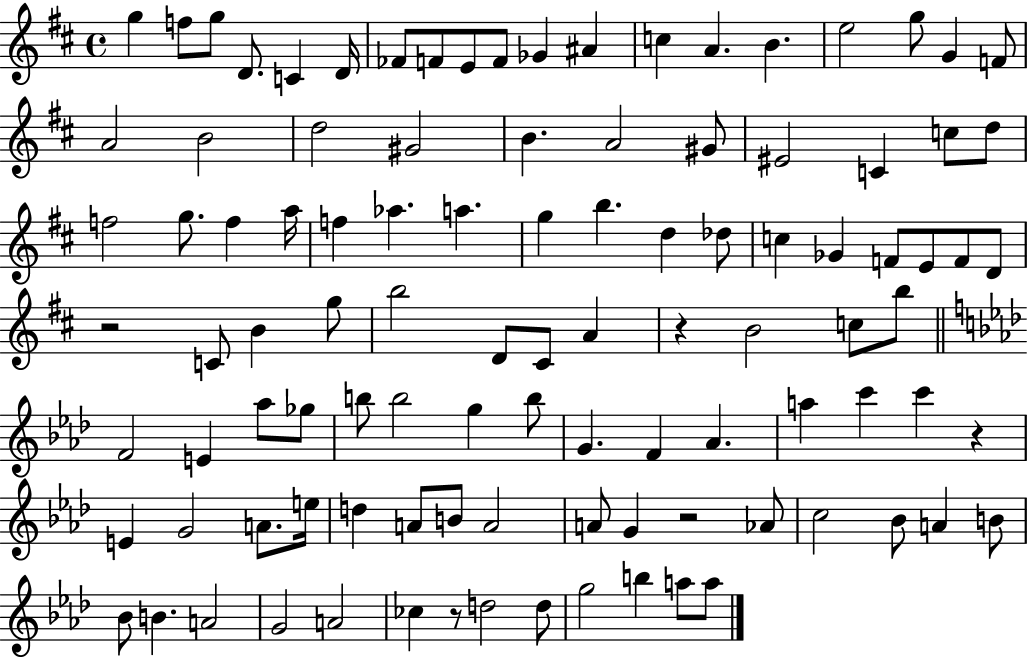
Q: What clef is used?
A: treble